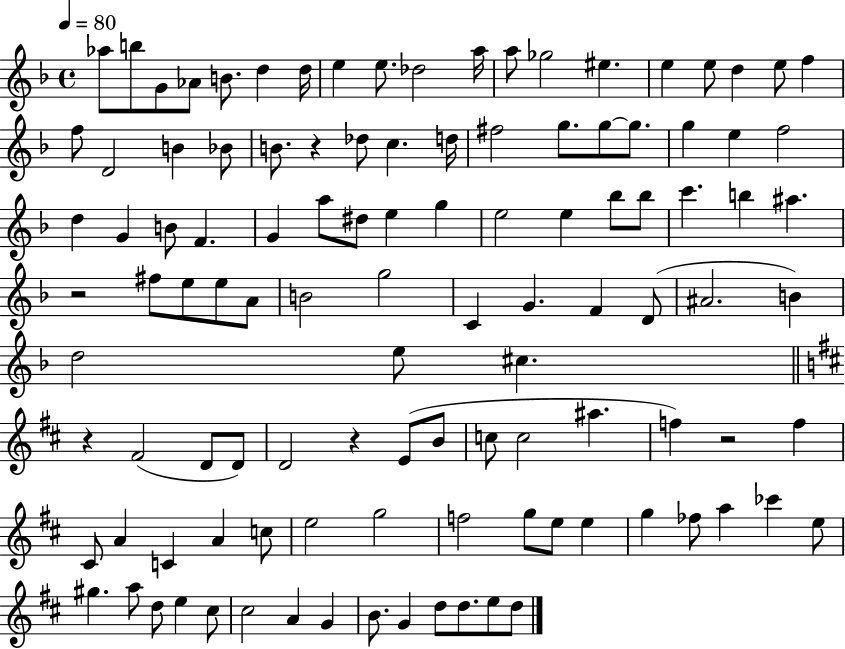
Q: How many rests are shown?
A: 5